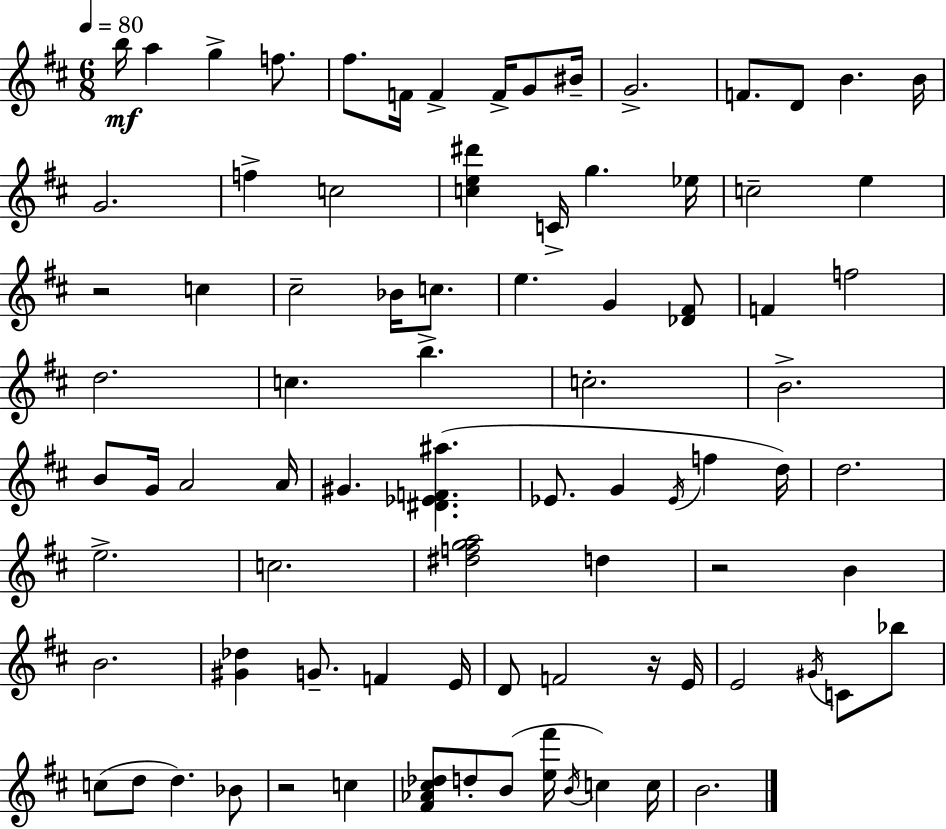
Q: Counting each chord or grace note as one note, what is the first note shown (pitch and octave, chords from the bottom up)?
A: B5